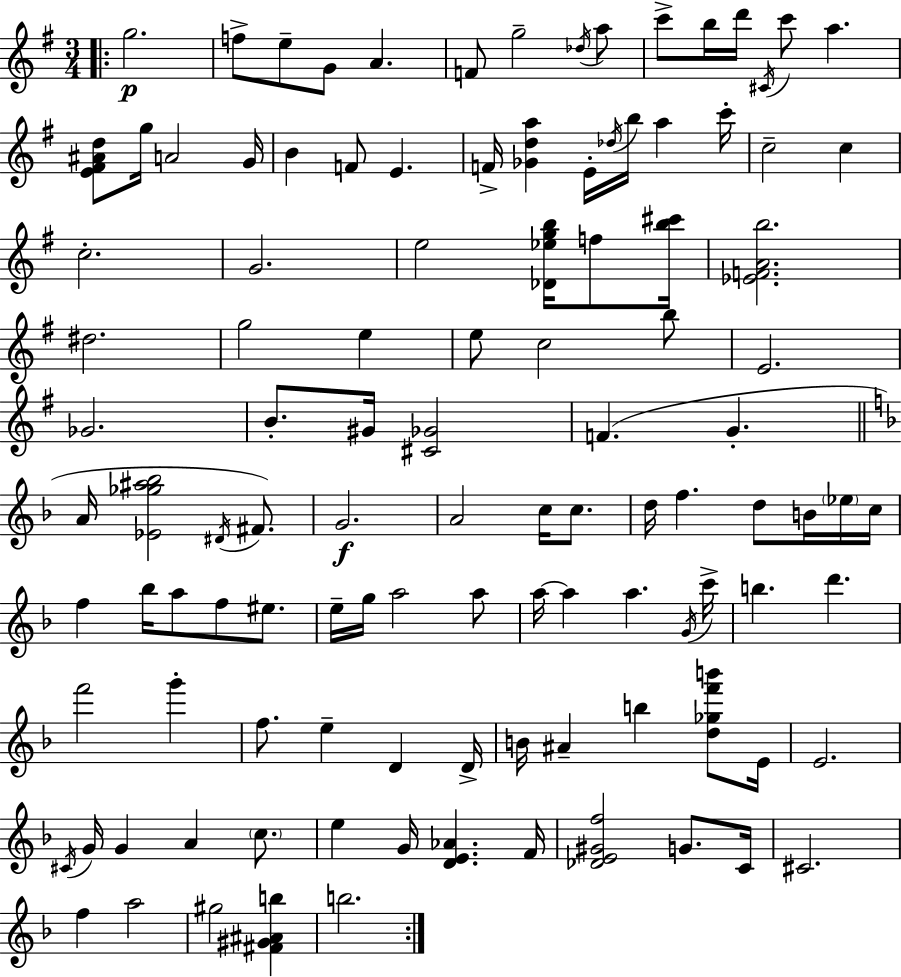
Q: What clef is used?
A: treble